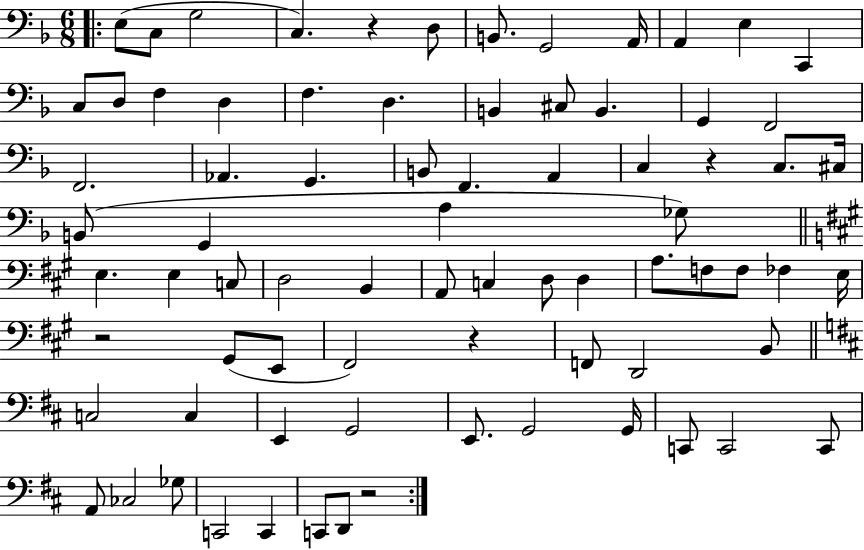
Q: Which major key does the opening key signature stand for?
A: F major